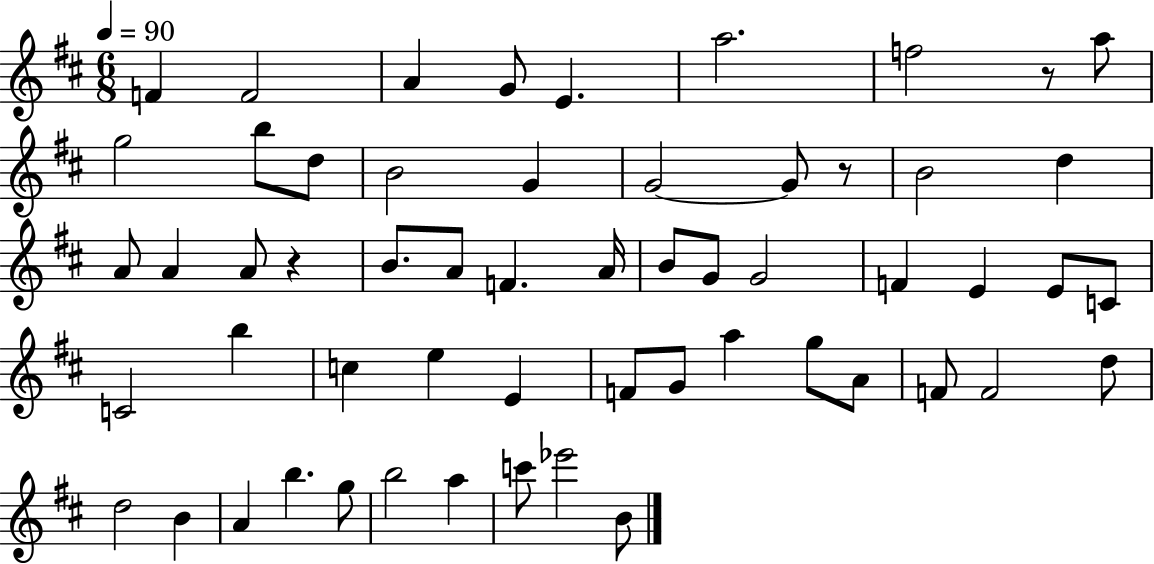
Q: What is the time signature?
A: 6/8